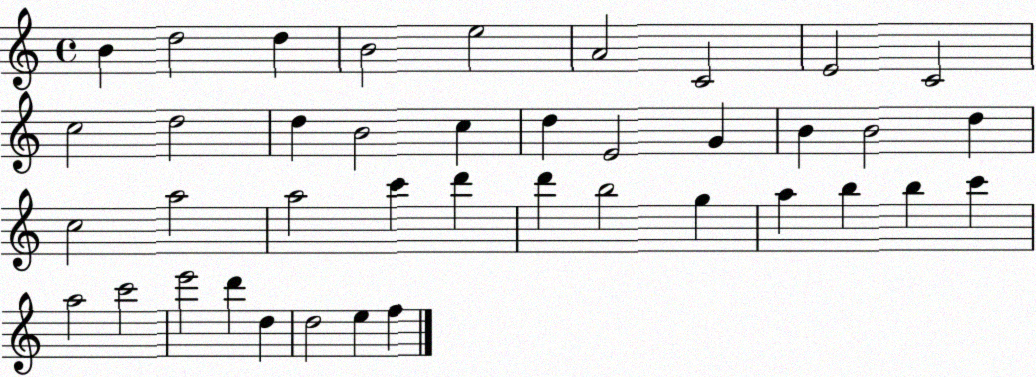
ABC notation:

X:1
T:
M:C
L:1/8
K:C
B2 d4 d2 | B4 e4 | A4 C4 | E4 C4 |
c4 d4 | d2 B4 c2 | d2 E4 G2 | B2 B4 d2 |
c4 a4 | a4 c'2 d'2 | d'2 b4 g2 | a2 b2 b2 c'2 |
a4 c'4 | e'4 d'2 d2 | d4 e2 f2 |]